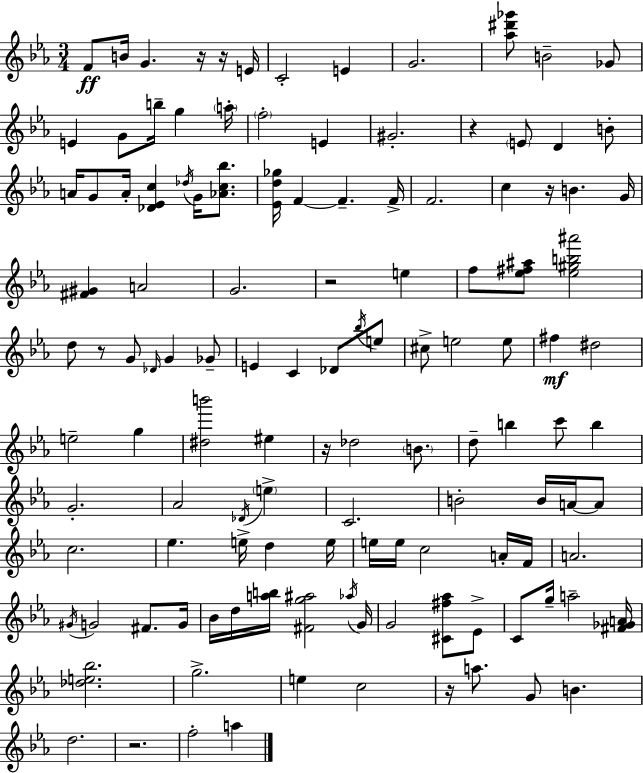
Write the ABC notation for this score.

X:1
T:
M:3/4
L:1/8
K:Eb
!ff!F =B/2 G3 z/2 z/2 =E/2 | .C4 =E2 | G6 | [a^d'_g'] !tenuto!=B4 _G |
=E2 G !tenuto!=b/2 g2 .=a/2 | .f4 =E2 | .^G6 | z2 =E D2 .=B |
=A/2 G .=A/2 [_DEc]2 {/_d/2} G/2 [_Acb]3/2 | [Ed_g]/2 F2- !tenuto!F3 !accent!F/2 | F6 | c2 z/2 =B3 G/2 |
[^F^G]2 =A4 | G6 | z4 =e2 | f [e^f^a] [e^g=b^a']4 |
d z G {_D/2} G2 !tenuto!_G | =E2 C2 _D {/b/2} =e | !accent!^c =e4 =e | !mf!^f2 ^d4 |
!tenuto!=e4 g2 | [^d=b']4 ^e2 | z/2 _d4 =B3/2 | !tenuto!d =b2 c' =b2 |
.G6 | A4 {/_D/2} !accent!=e2 | C6 | .=B4 =B/2 =A/2- =A |
c6 | e3 !accent!=e/2 d2 =e/2 | =e/2 =e/2 c4 .=A/2 F/2 | =A6 |
{/^G/2} =G4 ^F3/2 =G/2 | B/2 d/2 [=a=b]/2 [^Fg^a]4 {/_a/2} G/2 | G4 [^C^fa] !accent!E | C !tenuto!g/2 !tenuto!=a4 [^F_G=A]/2 |
[_d=eb]6 | !accent!g6 | =e2 c4 | z/2 =a3/2 G =B3 |
d6 | z6 | .f4 =a2 |]